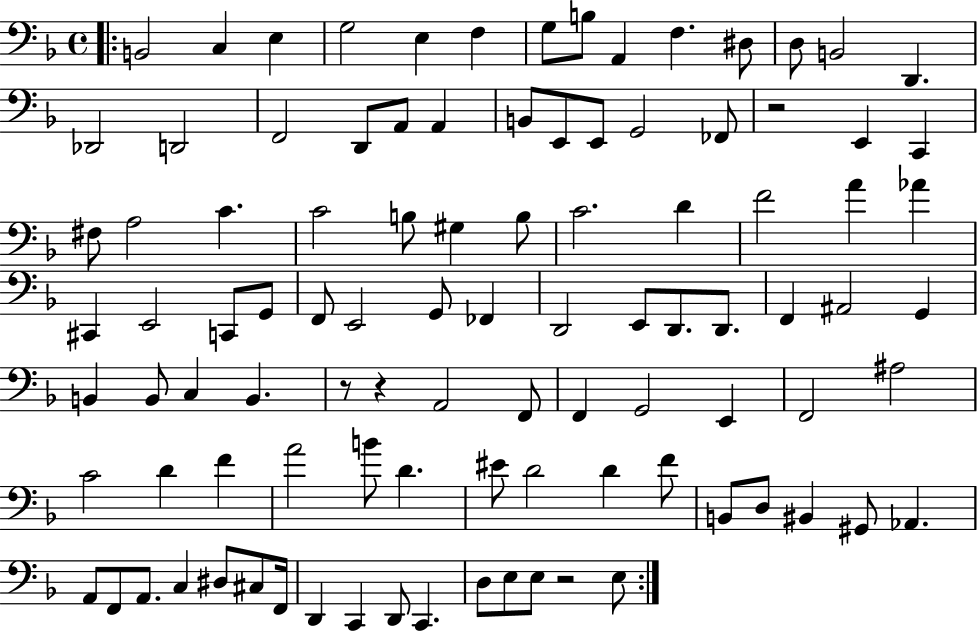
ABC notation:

X:1
T:
M:C
L:1/8
K:F clef=bass
|: =B,,4 C,2 E,2 | G,4 E,2 F,2 | G, =B, A,,2 F,3 ^D, | D, =B,,4 D,,3 |
_D,,4 =D,,4 | F,,4 D,, A,, A,,2 | =B,, E,, E,, G,,4 _F,, | z4 E,,2 C,,2 |
^F, A,4 C3 | C4 =B, ^G,2 =B, | C6 D2 | F4 A2 _A2 |
^C,,2 E,,4 =C,, G,, | F,, E,,4 G,, _F,,2 | D,,4 E,, D,,3/2 D,,3/2 | F,,2 ^A,,4 G,,2 |
=B,,2 =B,, C,2 =B,,3 | z z2 A,,4 F,, | F,,2 G,,4 E,,2 | F,,4 ^A,4 |
C4 D2 F2 | A4 =B D3 | ^E D4 D2 F | =B,, D, ^B,,2 ^G,, _A,,3 |
A,, F,, A,,3/2 C,2 ^D, ^C, F,,/2 | D,,2 C,,2 D,, C,,3 | D, E, E, z4 E, :|